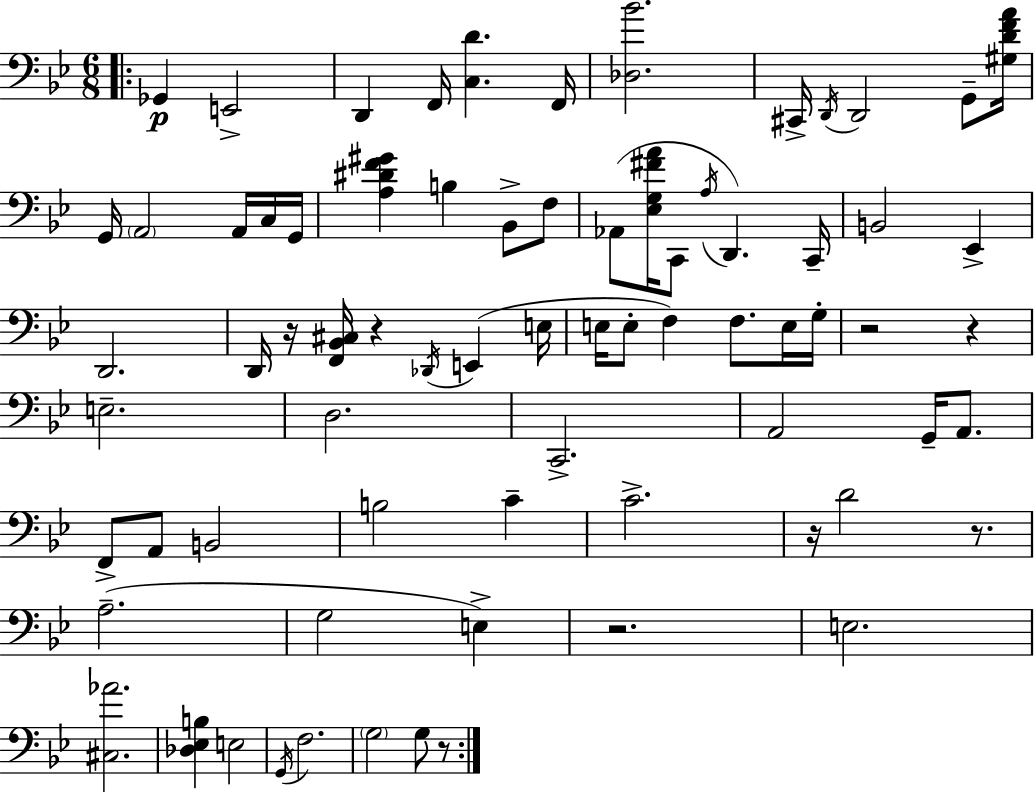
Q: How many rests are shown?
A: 8